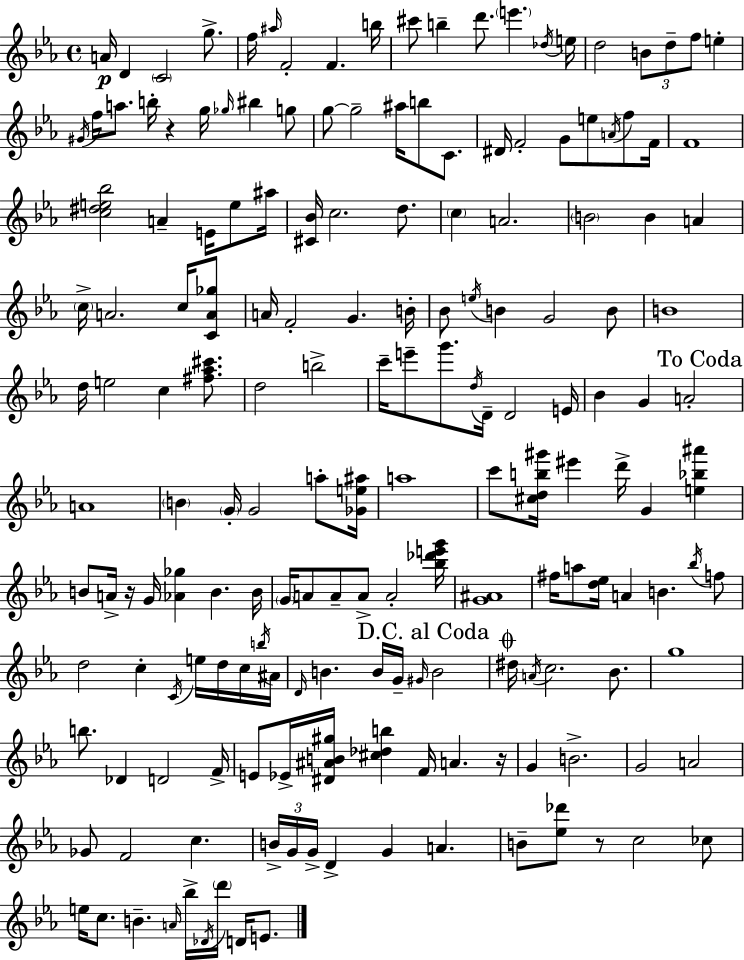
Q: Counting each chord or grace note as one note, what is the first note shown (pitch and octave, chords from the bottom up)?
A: A4